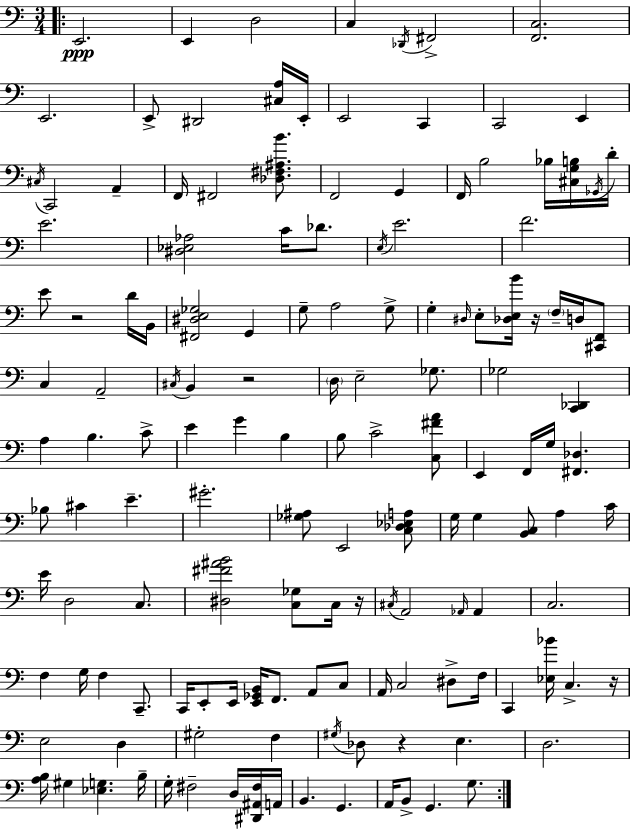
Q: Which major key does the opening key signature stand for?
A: C major